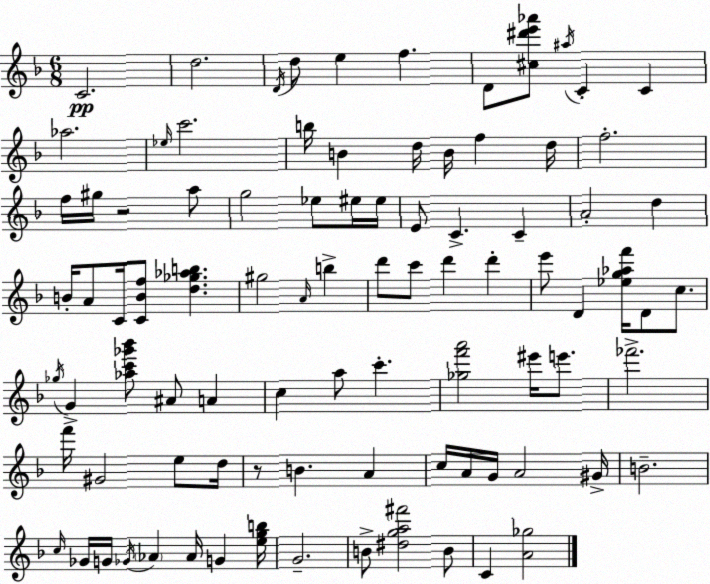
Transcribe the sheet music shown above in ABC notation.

X:1
T:
M:6/8
L:1/8
K:F
!pp!C6 | d6 | {/D/2} d e2 f3 | D [^c^d'e'_a'] {/^a/2} .=C2 =C2 |
_a6 | {_e/2} c'6 | =b/2 =B2 d/2 =B/2 f2 d/2 | .f6 |
f/2 ^g/2 z4 a | g4 _e ^e/2 ^e/2 | E !accent!C3 !tenuto!C2 | .A4 d2 |
.=B/2 A C/2 [C=Bf] [d_g_a=b]3 | ^g4 {A/2} !accent!=b2 | d' c' d'2 .d'2 | e' D2 [_eg_af']/2 D c3/2 |
{/_g/2} !accent!=G2 [_ac'_g'b'] ^A =A2 | c2 a .c'3 | [_gf'a']4 ^e'/2 =e'3/2 | !accent!_f'6 |
f'/2 ^G4 e d/2 | z =B3 A2 | c/2 A/2 G/2 A4 !accent!^G/2 | !tenuto!=B6 |
{c/2} _G/2 =G/2 {/_G/2} _A2 _A/2 =G2 [e=g=b]/2 | !tenuto!G6 | !accent!=B [^dga^f']4 =B | C2 [A_g]4 |]